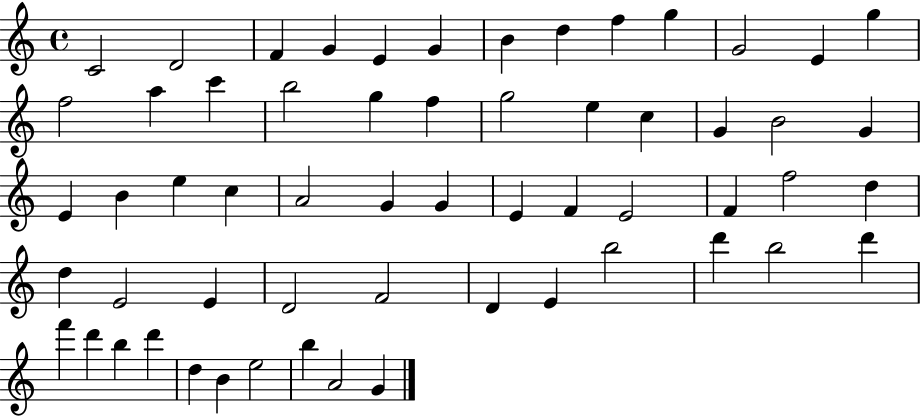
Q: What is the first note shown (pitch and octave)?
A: C4